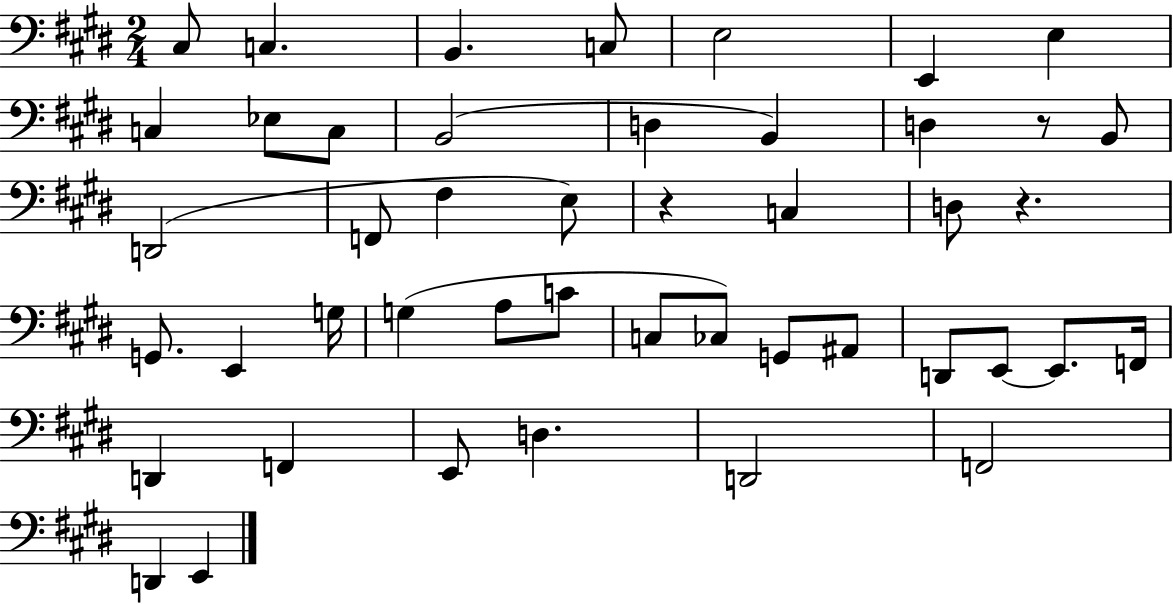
{
  \clef bass
  \numericTimeSignature
  \time 2/4
  \key e \major
  cis8 c4. | b,4. c8 | e2 | e,4 e4 | \break c4 ees8 c8 | b,2( | d4 b,4) | d4 r8 b,8 | \break d,2( | f,8 fis4 e8) | r4 c4 | d8 r4. | \break g,8. e,4 g16 | g4( a8 c'8 | c8 ces8) g,8 ais,8 | d,8 e,8~ e,8. f,16 | \break d,4 f,4 | e,8 d4. | d,2 | f,2 | \break d,4 e,4 | \bar "|."
}